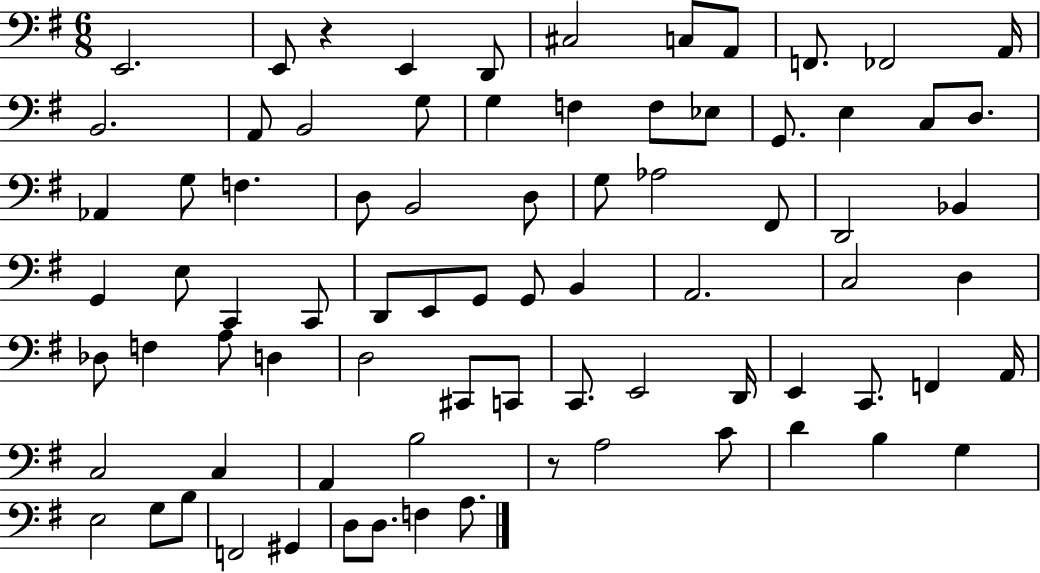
E2/h. E2/e R/q E2/q D2/e C#3/h C3/e A2/e F2/e. Fb2/h A2/s B2/h. A2/e B2/h G3/e G3/q F3/q F3/e Eb3/e G2/e. E3/q C3/e D3/e. Ab2/q G3/e F3/q. D3/e B2/h D3/e G3/e Ab3/h F#2/e D2/h Bb2/q G2/q E3/e C2/q C2/e D2/e E2/e G2/e G2/e B2/q A2/h. C3/h D3/q Db3/e F3/q A3/e D3/q D3/h C#2/e C2/e C2/e. E2/h D2/s E2/q C2/e. F2/q A2/s C3/h C3/q A2/q B3/h R/e A3/h C4/e D4/q B3/q G3/q E3/h G3/e B3/e F2/h G#2/q D3/e D3/e. F3/q A3/e.